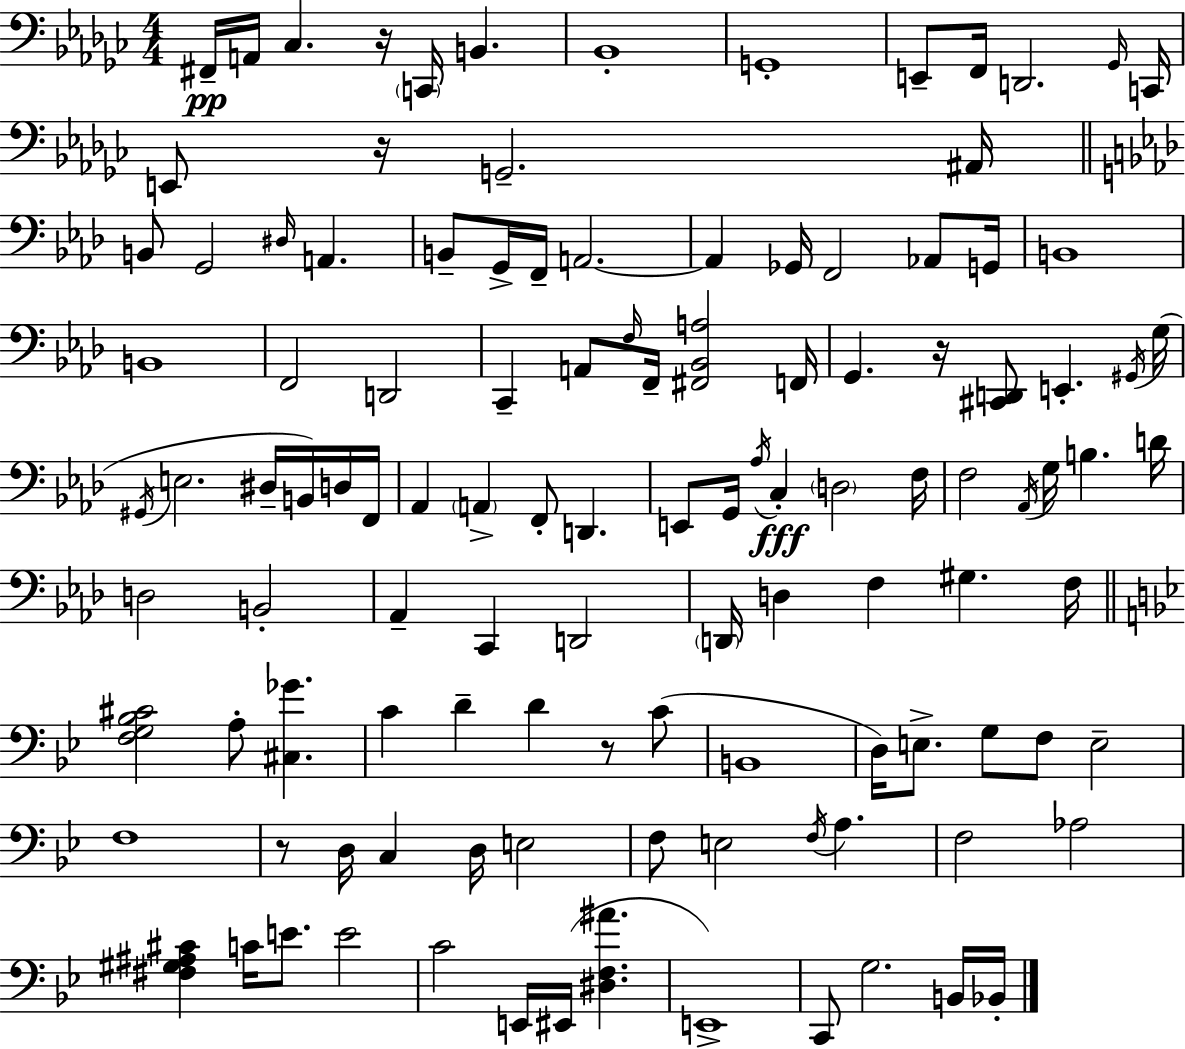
{
  \clef bass
  \numericTimeSignature
  \time 4/4
  \key ees \minor
  fis,16--\pp a,16 ces4. r16 \parenthesize c,16 b,4. | bes,1-. | g,1-. | e,8-- f,16 d,2. \grace { ges,16 } c,16 | \break e,8 r16 g,2.-- ais,16 | \bar "||" \break \key f \minor b,8 g,2 \grace { dis16 } a,4. | b,8-- g,16-> f,16-- a,2.~ | a,4 ges,16 f,2 aes,8 g,16 | b,1 | \break b,1 | f,2 d,2 | c,4-- a,8 \grace { f16 } f,16-- <fis, bes, a>2 f,16 | g,4. r16 <cis, d,>8 e,4.-. \acciaccatura { gis,16 } g16( | \break \acciaccatura { gis,16 } e2. dis16-- b,16) d16 f,16 | aes,4 \parenthesize a,4-> f,8-. d,4. | e,8 g,16 \acciaccatura { aes16 }\fff c4-. \parenthesize d2 f16 | f2 \acciaccatura { aes,16 } g16 b4. d'16 | \break d2 b,2-. | aes,4-- c,4 d,2 | \parenthesize d,16 d4 f4 gis4. f16 | \bar "||" \break \key bes \major <f g bes cis'>2 a8-. <cis ges'>4. | c'4 d'4-- d'4 r8 c'8( | b,1 | d16) e8.-> g8 f8 e2-- | \break f1 | r8 d16 c4 d16 e2 | f8 e2 \acciaccatura { f16 } a4. | f2 aes2 | \break <fis gis ais cis'>4 c'16 e'8. e'2 | c'2 e,16 eis,16( <dis f ais'>4. | e,1->) | c,8 g2. b,16 bes,16-. | \break \bar "|."
}